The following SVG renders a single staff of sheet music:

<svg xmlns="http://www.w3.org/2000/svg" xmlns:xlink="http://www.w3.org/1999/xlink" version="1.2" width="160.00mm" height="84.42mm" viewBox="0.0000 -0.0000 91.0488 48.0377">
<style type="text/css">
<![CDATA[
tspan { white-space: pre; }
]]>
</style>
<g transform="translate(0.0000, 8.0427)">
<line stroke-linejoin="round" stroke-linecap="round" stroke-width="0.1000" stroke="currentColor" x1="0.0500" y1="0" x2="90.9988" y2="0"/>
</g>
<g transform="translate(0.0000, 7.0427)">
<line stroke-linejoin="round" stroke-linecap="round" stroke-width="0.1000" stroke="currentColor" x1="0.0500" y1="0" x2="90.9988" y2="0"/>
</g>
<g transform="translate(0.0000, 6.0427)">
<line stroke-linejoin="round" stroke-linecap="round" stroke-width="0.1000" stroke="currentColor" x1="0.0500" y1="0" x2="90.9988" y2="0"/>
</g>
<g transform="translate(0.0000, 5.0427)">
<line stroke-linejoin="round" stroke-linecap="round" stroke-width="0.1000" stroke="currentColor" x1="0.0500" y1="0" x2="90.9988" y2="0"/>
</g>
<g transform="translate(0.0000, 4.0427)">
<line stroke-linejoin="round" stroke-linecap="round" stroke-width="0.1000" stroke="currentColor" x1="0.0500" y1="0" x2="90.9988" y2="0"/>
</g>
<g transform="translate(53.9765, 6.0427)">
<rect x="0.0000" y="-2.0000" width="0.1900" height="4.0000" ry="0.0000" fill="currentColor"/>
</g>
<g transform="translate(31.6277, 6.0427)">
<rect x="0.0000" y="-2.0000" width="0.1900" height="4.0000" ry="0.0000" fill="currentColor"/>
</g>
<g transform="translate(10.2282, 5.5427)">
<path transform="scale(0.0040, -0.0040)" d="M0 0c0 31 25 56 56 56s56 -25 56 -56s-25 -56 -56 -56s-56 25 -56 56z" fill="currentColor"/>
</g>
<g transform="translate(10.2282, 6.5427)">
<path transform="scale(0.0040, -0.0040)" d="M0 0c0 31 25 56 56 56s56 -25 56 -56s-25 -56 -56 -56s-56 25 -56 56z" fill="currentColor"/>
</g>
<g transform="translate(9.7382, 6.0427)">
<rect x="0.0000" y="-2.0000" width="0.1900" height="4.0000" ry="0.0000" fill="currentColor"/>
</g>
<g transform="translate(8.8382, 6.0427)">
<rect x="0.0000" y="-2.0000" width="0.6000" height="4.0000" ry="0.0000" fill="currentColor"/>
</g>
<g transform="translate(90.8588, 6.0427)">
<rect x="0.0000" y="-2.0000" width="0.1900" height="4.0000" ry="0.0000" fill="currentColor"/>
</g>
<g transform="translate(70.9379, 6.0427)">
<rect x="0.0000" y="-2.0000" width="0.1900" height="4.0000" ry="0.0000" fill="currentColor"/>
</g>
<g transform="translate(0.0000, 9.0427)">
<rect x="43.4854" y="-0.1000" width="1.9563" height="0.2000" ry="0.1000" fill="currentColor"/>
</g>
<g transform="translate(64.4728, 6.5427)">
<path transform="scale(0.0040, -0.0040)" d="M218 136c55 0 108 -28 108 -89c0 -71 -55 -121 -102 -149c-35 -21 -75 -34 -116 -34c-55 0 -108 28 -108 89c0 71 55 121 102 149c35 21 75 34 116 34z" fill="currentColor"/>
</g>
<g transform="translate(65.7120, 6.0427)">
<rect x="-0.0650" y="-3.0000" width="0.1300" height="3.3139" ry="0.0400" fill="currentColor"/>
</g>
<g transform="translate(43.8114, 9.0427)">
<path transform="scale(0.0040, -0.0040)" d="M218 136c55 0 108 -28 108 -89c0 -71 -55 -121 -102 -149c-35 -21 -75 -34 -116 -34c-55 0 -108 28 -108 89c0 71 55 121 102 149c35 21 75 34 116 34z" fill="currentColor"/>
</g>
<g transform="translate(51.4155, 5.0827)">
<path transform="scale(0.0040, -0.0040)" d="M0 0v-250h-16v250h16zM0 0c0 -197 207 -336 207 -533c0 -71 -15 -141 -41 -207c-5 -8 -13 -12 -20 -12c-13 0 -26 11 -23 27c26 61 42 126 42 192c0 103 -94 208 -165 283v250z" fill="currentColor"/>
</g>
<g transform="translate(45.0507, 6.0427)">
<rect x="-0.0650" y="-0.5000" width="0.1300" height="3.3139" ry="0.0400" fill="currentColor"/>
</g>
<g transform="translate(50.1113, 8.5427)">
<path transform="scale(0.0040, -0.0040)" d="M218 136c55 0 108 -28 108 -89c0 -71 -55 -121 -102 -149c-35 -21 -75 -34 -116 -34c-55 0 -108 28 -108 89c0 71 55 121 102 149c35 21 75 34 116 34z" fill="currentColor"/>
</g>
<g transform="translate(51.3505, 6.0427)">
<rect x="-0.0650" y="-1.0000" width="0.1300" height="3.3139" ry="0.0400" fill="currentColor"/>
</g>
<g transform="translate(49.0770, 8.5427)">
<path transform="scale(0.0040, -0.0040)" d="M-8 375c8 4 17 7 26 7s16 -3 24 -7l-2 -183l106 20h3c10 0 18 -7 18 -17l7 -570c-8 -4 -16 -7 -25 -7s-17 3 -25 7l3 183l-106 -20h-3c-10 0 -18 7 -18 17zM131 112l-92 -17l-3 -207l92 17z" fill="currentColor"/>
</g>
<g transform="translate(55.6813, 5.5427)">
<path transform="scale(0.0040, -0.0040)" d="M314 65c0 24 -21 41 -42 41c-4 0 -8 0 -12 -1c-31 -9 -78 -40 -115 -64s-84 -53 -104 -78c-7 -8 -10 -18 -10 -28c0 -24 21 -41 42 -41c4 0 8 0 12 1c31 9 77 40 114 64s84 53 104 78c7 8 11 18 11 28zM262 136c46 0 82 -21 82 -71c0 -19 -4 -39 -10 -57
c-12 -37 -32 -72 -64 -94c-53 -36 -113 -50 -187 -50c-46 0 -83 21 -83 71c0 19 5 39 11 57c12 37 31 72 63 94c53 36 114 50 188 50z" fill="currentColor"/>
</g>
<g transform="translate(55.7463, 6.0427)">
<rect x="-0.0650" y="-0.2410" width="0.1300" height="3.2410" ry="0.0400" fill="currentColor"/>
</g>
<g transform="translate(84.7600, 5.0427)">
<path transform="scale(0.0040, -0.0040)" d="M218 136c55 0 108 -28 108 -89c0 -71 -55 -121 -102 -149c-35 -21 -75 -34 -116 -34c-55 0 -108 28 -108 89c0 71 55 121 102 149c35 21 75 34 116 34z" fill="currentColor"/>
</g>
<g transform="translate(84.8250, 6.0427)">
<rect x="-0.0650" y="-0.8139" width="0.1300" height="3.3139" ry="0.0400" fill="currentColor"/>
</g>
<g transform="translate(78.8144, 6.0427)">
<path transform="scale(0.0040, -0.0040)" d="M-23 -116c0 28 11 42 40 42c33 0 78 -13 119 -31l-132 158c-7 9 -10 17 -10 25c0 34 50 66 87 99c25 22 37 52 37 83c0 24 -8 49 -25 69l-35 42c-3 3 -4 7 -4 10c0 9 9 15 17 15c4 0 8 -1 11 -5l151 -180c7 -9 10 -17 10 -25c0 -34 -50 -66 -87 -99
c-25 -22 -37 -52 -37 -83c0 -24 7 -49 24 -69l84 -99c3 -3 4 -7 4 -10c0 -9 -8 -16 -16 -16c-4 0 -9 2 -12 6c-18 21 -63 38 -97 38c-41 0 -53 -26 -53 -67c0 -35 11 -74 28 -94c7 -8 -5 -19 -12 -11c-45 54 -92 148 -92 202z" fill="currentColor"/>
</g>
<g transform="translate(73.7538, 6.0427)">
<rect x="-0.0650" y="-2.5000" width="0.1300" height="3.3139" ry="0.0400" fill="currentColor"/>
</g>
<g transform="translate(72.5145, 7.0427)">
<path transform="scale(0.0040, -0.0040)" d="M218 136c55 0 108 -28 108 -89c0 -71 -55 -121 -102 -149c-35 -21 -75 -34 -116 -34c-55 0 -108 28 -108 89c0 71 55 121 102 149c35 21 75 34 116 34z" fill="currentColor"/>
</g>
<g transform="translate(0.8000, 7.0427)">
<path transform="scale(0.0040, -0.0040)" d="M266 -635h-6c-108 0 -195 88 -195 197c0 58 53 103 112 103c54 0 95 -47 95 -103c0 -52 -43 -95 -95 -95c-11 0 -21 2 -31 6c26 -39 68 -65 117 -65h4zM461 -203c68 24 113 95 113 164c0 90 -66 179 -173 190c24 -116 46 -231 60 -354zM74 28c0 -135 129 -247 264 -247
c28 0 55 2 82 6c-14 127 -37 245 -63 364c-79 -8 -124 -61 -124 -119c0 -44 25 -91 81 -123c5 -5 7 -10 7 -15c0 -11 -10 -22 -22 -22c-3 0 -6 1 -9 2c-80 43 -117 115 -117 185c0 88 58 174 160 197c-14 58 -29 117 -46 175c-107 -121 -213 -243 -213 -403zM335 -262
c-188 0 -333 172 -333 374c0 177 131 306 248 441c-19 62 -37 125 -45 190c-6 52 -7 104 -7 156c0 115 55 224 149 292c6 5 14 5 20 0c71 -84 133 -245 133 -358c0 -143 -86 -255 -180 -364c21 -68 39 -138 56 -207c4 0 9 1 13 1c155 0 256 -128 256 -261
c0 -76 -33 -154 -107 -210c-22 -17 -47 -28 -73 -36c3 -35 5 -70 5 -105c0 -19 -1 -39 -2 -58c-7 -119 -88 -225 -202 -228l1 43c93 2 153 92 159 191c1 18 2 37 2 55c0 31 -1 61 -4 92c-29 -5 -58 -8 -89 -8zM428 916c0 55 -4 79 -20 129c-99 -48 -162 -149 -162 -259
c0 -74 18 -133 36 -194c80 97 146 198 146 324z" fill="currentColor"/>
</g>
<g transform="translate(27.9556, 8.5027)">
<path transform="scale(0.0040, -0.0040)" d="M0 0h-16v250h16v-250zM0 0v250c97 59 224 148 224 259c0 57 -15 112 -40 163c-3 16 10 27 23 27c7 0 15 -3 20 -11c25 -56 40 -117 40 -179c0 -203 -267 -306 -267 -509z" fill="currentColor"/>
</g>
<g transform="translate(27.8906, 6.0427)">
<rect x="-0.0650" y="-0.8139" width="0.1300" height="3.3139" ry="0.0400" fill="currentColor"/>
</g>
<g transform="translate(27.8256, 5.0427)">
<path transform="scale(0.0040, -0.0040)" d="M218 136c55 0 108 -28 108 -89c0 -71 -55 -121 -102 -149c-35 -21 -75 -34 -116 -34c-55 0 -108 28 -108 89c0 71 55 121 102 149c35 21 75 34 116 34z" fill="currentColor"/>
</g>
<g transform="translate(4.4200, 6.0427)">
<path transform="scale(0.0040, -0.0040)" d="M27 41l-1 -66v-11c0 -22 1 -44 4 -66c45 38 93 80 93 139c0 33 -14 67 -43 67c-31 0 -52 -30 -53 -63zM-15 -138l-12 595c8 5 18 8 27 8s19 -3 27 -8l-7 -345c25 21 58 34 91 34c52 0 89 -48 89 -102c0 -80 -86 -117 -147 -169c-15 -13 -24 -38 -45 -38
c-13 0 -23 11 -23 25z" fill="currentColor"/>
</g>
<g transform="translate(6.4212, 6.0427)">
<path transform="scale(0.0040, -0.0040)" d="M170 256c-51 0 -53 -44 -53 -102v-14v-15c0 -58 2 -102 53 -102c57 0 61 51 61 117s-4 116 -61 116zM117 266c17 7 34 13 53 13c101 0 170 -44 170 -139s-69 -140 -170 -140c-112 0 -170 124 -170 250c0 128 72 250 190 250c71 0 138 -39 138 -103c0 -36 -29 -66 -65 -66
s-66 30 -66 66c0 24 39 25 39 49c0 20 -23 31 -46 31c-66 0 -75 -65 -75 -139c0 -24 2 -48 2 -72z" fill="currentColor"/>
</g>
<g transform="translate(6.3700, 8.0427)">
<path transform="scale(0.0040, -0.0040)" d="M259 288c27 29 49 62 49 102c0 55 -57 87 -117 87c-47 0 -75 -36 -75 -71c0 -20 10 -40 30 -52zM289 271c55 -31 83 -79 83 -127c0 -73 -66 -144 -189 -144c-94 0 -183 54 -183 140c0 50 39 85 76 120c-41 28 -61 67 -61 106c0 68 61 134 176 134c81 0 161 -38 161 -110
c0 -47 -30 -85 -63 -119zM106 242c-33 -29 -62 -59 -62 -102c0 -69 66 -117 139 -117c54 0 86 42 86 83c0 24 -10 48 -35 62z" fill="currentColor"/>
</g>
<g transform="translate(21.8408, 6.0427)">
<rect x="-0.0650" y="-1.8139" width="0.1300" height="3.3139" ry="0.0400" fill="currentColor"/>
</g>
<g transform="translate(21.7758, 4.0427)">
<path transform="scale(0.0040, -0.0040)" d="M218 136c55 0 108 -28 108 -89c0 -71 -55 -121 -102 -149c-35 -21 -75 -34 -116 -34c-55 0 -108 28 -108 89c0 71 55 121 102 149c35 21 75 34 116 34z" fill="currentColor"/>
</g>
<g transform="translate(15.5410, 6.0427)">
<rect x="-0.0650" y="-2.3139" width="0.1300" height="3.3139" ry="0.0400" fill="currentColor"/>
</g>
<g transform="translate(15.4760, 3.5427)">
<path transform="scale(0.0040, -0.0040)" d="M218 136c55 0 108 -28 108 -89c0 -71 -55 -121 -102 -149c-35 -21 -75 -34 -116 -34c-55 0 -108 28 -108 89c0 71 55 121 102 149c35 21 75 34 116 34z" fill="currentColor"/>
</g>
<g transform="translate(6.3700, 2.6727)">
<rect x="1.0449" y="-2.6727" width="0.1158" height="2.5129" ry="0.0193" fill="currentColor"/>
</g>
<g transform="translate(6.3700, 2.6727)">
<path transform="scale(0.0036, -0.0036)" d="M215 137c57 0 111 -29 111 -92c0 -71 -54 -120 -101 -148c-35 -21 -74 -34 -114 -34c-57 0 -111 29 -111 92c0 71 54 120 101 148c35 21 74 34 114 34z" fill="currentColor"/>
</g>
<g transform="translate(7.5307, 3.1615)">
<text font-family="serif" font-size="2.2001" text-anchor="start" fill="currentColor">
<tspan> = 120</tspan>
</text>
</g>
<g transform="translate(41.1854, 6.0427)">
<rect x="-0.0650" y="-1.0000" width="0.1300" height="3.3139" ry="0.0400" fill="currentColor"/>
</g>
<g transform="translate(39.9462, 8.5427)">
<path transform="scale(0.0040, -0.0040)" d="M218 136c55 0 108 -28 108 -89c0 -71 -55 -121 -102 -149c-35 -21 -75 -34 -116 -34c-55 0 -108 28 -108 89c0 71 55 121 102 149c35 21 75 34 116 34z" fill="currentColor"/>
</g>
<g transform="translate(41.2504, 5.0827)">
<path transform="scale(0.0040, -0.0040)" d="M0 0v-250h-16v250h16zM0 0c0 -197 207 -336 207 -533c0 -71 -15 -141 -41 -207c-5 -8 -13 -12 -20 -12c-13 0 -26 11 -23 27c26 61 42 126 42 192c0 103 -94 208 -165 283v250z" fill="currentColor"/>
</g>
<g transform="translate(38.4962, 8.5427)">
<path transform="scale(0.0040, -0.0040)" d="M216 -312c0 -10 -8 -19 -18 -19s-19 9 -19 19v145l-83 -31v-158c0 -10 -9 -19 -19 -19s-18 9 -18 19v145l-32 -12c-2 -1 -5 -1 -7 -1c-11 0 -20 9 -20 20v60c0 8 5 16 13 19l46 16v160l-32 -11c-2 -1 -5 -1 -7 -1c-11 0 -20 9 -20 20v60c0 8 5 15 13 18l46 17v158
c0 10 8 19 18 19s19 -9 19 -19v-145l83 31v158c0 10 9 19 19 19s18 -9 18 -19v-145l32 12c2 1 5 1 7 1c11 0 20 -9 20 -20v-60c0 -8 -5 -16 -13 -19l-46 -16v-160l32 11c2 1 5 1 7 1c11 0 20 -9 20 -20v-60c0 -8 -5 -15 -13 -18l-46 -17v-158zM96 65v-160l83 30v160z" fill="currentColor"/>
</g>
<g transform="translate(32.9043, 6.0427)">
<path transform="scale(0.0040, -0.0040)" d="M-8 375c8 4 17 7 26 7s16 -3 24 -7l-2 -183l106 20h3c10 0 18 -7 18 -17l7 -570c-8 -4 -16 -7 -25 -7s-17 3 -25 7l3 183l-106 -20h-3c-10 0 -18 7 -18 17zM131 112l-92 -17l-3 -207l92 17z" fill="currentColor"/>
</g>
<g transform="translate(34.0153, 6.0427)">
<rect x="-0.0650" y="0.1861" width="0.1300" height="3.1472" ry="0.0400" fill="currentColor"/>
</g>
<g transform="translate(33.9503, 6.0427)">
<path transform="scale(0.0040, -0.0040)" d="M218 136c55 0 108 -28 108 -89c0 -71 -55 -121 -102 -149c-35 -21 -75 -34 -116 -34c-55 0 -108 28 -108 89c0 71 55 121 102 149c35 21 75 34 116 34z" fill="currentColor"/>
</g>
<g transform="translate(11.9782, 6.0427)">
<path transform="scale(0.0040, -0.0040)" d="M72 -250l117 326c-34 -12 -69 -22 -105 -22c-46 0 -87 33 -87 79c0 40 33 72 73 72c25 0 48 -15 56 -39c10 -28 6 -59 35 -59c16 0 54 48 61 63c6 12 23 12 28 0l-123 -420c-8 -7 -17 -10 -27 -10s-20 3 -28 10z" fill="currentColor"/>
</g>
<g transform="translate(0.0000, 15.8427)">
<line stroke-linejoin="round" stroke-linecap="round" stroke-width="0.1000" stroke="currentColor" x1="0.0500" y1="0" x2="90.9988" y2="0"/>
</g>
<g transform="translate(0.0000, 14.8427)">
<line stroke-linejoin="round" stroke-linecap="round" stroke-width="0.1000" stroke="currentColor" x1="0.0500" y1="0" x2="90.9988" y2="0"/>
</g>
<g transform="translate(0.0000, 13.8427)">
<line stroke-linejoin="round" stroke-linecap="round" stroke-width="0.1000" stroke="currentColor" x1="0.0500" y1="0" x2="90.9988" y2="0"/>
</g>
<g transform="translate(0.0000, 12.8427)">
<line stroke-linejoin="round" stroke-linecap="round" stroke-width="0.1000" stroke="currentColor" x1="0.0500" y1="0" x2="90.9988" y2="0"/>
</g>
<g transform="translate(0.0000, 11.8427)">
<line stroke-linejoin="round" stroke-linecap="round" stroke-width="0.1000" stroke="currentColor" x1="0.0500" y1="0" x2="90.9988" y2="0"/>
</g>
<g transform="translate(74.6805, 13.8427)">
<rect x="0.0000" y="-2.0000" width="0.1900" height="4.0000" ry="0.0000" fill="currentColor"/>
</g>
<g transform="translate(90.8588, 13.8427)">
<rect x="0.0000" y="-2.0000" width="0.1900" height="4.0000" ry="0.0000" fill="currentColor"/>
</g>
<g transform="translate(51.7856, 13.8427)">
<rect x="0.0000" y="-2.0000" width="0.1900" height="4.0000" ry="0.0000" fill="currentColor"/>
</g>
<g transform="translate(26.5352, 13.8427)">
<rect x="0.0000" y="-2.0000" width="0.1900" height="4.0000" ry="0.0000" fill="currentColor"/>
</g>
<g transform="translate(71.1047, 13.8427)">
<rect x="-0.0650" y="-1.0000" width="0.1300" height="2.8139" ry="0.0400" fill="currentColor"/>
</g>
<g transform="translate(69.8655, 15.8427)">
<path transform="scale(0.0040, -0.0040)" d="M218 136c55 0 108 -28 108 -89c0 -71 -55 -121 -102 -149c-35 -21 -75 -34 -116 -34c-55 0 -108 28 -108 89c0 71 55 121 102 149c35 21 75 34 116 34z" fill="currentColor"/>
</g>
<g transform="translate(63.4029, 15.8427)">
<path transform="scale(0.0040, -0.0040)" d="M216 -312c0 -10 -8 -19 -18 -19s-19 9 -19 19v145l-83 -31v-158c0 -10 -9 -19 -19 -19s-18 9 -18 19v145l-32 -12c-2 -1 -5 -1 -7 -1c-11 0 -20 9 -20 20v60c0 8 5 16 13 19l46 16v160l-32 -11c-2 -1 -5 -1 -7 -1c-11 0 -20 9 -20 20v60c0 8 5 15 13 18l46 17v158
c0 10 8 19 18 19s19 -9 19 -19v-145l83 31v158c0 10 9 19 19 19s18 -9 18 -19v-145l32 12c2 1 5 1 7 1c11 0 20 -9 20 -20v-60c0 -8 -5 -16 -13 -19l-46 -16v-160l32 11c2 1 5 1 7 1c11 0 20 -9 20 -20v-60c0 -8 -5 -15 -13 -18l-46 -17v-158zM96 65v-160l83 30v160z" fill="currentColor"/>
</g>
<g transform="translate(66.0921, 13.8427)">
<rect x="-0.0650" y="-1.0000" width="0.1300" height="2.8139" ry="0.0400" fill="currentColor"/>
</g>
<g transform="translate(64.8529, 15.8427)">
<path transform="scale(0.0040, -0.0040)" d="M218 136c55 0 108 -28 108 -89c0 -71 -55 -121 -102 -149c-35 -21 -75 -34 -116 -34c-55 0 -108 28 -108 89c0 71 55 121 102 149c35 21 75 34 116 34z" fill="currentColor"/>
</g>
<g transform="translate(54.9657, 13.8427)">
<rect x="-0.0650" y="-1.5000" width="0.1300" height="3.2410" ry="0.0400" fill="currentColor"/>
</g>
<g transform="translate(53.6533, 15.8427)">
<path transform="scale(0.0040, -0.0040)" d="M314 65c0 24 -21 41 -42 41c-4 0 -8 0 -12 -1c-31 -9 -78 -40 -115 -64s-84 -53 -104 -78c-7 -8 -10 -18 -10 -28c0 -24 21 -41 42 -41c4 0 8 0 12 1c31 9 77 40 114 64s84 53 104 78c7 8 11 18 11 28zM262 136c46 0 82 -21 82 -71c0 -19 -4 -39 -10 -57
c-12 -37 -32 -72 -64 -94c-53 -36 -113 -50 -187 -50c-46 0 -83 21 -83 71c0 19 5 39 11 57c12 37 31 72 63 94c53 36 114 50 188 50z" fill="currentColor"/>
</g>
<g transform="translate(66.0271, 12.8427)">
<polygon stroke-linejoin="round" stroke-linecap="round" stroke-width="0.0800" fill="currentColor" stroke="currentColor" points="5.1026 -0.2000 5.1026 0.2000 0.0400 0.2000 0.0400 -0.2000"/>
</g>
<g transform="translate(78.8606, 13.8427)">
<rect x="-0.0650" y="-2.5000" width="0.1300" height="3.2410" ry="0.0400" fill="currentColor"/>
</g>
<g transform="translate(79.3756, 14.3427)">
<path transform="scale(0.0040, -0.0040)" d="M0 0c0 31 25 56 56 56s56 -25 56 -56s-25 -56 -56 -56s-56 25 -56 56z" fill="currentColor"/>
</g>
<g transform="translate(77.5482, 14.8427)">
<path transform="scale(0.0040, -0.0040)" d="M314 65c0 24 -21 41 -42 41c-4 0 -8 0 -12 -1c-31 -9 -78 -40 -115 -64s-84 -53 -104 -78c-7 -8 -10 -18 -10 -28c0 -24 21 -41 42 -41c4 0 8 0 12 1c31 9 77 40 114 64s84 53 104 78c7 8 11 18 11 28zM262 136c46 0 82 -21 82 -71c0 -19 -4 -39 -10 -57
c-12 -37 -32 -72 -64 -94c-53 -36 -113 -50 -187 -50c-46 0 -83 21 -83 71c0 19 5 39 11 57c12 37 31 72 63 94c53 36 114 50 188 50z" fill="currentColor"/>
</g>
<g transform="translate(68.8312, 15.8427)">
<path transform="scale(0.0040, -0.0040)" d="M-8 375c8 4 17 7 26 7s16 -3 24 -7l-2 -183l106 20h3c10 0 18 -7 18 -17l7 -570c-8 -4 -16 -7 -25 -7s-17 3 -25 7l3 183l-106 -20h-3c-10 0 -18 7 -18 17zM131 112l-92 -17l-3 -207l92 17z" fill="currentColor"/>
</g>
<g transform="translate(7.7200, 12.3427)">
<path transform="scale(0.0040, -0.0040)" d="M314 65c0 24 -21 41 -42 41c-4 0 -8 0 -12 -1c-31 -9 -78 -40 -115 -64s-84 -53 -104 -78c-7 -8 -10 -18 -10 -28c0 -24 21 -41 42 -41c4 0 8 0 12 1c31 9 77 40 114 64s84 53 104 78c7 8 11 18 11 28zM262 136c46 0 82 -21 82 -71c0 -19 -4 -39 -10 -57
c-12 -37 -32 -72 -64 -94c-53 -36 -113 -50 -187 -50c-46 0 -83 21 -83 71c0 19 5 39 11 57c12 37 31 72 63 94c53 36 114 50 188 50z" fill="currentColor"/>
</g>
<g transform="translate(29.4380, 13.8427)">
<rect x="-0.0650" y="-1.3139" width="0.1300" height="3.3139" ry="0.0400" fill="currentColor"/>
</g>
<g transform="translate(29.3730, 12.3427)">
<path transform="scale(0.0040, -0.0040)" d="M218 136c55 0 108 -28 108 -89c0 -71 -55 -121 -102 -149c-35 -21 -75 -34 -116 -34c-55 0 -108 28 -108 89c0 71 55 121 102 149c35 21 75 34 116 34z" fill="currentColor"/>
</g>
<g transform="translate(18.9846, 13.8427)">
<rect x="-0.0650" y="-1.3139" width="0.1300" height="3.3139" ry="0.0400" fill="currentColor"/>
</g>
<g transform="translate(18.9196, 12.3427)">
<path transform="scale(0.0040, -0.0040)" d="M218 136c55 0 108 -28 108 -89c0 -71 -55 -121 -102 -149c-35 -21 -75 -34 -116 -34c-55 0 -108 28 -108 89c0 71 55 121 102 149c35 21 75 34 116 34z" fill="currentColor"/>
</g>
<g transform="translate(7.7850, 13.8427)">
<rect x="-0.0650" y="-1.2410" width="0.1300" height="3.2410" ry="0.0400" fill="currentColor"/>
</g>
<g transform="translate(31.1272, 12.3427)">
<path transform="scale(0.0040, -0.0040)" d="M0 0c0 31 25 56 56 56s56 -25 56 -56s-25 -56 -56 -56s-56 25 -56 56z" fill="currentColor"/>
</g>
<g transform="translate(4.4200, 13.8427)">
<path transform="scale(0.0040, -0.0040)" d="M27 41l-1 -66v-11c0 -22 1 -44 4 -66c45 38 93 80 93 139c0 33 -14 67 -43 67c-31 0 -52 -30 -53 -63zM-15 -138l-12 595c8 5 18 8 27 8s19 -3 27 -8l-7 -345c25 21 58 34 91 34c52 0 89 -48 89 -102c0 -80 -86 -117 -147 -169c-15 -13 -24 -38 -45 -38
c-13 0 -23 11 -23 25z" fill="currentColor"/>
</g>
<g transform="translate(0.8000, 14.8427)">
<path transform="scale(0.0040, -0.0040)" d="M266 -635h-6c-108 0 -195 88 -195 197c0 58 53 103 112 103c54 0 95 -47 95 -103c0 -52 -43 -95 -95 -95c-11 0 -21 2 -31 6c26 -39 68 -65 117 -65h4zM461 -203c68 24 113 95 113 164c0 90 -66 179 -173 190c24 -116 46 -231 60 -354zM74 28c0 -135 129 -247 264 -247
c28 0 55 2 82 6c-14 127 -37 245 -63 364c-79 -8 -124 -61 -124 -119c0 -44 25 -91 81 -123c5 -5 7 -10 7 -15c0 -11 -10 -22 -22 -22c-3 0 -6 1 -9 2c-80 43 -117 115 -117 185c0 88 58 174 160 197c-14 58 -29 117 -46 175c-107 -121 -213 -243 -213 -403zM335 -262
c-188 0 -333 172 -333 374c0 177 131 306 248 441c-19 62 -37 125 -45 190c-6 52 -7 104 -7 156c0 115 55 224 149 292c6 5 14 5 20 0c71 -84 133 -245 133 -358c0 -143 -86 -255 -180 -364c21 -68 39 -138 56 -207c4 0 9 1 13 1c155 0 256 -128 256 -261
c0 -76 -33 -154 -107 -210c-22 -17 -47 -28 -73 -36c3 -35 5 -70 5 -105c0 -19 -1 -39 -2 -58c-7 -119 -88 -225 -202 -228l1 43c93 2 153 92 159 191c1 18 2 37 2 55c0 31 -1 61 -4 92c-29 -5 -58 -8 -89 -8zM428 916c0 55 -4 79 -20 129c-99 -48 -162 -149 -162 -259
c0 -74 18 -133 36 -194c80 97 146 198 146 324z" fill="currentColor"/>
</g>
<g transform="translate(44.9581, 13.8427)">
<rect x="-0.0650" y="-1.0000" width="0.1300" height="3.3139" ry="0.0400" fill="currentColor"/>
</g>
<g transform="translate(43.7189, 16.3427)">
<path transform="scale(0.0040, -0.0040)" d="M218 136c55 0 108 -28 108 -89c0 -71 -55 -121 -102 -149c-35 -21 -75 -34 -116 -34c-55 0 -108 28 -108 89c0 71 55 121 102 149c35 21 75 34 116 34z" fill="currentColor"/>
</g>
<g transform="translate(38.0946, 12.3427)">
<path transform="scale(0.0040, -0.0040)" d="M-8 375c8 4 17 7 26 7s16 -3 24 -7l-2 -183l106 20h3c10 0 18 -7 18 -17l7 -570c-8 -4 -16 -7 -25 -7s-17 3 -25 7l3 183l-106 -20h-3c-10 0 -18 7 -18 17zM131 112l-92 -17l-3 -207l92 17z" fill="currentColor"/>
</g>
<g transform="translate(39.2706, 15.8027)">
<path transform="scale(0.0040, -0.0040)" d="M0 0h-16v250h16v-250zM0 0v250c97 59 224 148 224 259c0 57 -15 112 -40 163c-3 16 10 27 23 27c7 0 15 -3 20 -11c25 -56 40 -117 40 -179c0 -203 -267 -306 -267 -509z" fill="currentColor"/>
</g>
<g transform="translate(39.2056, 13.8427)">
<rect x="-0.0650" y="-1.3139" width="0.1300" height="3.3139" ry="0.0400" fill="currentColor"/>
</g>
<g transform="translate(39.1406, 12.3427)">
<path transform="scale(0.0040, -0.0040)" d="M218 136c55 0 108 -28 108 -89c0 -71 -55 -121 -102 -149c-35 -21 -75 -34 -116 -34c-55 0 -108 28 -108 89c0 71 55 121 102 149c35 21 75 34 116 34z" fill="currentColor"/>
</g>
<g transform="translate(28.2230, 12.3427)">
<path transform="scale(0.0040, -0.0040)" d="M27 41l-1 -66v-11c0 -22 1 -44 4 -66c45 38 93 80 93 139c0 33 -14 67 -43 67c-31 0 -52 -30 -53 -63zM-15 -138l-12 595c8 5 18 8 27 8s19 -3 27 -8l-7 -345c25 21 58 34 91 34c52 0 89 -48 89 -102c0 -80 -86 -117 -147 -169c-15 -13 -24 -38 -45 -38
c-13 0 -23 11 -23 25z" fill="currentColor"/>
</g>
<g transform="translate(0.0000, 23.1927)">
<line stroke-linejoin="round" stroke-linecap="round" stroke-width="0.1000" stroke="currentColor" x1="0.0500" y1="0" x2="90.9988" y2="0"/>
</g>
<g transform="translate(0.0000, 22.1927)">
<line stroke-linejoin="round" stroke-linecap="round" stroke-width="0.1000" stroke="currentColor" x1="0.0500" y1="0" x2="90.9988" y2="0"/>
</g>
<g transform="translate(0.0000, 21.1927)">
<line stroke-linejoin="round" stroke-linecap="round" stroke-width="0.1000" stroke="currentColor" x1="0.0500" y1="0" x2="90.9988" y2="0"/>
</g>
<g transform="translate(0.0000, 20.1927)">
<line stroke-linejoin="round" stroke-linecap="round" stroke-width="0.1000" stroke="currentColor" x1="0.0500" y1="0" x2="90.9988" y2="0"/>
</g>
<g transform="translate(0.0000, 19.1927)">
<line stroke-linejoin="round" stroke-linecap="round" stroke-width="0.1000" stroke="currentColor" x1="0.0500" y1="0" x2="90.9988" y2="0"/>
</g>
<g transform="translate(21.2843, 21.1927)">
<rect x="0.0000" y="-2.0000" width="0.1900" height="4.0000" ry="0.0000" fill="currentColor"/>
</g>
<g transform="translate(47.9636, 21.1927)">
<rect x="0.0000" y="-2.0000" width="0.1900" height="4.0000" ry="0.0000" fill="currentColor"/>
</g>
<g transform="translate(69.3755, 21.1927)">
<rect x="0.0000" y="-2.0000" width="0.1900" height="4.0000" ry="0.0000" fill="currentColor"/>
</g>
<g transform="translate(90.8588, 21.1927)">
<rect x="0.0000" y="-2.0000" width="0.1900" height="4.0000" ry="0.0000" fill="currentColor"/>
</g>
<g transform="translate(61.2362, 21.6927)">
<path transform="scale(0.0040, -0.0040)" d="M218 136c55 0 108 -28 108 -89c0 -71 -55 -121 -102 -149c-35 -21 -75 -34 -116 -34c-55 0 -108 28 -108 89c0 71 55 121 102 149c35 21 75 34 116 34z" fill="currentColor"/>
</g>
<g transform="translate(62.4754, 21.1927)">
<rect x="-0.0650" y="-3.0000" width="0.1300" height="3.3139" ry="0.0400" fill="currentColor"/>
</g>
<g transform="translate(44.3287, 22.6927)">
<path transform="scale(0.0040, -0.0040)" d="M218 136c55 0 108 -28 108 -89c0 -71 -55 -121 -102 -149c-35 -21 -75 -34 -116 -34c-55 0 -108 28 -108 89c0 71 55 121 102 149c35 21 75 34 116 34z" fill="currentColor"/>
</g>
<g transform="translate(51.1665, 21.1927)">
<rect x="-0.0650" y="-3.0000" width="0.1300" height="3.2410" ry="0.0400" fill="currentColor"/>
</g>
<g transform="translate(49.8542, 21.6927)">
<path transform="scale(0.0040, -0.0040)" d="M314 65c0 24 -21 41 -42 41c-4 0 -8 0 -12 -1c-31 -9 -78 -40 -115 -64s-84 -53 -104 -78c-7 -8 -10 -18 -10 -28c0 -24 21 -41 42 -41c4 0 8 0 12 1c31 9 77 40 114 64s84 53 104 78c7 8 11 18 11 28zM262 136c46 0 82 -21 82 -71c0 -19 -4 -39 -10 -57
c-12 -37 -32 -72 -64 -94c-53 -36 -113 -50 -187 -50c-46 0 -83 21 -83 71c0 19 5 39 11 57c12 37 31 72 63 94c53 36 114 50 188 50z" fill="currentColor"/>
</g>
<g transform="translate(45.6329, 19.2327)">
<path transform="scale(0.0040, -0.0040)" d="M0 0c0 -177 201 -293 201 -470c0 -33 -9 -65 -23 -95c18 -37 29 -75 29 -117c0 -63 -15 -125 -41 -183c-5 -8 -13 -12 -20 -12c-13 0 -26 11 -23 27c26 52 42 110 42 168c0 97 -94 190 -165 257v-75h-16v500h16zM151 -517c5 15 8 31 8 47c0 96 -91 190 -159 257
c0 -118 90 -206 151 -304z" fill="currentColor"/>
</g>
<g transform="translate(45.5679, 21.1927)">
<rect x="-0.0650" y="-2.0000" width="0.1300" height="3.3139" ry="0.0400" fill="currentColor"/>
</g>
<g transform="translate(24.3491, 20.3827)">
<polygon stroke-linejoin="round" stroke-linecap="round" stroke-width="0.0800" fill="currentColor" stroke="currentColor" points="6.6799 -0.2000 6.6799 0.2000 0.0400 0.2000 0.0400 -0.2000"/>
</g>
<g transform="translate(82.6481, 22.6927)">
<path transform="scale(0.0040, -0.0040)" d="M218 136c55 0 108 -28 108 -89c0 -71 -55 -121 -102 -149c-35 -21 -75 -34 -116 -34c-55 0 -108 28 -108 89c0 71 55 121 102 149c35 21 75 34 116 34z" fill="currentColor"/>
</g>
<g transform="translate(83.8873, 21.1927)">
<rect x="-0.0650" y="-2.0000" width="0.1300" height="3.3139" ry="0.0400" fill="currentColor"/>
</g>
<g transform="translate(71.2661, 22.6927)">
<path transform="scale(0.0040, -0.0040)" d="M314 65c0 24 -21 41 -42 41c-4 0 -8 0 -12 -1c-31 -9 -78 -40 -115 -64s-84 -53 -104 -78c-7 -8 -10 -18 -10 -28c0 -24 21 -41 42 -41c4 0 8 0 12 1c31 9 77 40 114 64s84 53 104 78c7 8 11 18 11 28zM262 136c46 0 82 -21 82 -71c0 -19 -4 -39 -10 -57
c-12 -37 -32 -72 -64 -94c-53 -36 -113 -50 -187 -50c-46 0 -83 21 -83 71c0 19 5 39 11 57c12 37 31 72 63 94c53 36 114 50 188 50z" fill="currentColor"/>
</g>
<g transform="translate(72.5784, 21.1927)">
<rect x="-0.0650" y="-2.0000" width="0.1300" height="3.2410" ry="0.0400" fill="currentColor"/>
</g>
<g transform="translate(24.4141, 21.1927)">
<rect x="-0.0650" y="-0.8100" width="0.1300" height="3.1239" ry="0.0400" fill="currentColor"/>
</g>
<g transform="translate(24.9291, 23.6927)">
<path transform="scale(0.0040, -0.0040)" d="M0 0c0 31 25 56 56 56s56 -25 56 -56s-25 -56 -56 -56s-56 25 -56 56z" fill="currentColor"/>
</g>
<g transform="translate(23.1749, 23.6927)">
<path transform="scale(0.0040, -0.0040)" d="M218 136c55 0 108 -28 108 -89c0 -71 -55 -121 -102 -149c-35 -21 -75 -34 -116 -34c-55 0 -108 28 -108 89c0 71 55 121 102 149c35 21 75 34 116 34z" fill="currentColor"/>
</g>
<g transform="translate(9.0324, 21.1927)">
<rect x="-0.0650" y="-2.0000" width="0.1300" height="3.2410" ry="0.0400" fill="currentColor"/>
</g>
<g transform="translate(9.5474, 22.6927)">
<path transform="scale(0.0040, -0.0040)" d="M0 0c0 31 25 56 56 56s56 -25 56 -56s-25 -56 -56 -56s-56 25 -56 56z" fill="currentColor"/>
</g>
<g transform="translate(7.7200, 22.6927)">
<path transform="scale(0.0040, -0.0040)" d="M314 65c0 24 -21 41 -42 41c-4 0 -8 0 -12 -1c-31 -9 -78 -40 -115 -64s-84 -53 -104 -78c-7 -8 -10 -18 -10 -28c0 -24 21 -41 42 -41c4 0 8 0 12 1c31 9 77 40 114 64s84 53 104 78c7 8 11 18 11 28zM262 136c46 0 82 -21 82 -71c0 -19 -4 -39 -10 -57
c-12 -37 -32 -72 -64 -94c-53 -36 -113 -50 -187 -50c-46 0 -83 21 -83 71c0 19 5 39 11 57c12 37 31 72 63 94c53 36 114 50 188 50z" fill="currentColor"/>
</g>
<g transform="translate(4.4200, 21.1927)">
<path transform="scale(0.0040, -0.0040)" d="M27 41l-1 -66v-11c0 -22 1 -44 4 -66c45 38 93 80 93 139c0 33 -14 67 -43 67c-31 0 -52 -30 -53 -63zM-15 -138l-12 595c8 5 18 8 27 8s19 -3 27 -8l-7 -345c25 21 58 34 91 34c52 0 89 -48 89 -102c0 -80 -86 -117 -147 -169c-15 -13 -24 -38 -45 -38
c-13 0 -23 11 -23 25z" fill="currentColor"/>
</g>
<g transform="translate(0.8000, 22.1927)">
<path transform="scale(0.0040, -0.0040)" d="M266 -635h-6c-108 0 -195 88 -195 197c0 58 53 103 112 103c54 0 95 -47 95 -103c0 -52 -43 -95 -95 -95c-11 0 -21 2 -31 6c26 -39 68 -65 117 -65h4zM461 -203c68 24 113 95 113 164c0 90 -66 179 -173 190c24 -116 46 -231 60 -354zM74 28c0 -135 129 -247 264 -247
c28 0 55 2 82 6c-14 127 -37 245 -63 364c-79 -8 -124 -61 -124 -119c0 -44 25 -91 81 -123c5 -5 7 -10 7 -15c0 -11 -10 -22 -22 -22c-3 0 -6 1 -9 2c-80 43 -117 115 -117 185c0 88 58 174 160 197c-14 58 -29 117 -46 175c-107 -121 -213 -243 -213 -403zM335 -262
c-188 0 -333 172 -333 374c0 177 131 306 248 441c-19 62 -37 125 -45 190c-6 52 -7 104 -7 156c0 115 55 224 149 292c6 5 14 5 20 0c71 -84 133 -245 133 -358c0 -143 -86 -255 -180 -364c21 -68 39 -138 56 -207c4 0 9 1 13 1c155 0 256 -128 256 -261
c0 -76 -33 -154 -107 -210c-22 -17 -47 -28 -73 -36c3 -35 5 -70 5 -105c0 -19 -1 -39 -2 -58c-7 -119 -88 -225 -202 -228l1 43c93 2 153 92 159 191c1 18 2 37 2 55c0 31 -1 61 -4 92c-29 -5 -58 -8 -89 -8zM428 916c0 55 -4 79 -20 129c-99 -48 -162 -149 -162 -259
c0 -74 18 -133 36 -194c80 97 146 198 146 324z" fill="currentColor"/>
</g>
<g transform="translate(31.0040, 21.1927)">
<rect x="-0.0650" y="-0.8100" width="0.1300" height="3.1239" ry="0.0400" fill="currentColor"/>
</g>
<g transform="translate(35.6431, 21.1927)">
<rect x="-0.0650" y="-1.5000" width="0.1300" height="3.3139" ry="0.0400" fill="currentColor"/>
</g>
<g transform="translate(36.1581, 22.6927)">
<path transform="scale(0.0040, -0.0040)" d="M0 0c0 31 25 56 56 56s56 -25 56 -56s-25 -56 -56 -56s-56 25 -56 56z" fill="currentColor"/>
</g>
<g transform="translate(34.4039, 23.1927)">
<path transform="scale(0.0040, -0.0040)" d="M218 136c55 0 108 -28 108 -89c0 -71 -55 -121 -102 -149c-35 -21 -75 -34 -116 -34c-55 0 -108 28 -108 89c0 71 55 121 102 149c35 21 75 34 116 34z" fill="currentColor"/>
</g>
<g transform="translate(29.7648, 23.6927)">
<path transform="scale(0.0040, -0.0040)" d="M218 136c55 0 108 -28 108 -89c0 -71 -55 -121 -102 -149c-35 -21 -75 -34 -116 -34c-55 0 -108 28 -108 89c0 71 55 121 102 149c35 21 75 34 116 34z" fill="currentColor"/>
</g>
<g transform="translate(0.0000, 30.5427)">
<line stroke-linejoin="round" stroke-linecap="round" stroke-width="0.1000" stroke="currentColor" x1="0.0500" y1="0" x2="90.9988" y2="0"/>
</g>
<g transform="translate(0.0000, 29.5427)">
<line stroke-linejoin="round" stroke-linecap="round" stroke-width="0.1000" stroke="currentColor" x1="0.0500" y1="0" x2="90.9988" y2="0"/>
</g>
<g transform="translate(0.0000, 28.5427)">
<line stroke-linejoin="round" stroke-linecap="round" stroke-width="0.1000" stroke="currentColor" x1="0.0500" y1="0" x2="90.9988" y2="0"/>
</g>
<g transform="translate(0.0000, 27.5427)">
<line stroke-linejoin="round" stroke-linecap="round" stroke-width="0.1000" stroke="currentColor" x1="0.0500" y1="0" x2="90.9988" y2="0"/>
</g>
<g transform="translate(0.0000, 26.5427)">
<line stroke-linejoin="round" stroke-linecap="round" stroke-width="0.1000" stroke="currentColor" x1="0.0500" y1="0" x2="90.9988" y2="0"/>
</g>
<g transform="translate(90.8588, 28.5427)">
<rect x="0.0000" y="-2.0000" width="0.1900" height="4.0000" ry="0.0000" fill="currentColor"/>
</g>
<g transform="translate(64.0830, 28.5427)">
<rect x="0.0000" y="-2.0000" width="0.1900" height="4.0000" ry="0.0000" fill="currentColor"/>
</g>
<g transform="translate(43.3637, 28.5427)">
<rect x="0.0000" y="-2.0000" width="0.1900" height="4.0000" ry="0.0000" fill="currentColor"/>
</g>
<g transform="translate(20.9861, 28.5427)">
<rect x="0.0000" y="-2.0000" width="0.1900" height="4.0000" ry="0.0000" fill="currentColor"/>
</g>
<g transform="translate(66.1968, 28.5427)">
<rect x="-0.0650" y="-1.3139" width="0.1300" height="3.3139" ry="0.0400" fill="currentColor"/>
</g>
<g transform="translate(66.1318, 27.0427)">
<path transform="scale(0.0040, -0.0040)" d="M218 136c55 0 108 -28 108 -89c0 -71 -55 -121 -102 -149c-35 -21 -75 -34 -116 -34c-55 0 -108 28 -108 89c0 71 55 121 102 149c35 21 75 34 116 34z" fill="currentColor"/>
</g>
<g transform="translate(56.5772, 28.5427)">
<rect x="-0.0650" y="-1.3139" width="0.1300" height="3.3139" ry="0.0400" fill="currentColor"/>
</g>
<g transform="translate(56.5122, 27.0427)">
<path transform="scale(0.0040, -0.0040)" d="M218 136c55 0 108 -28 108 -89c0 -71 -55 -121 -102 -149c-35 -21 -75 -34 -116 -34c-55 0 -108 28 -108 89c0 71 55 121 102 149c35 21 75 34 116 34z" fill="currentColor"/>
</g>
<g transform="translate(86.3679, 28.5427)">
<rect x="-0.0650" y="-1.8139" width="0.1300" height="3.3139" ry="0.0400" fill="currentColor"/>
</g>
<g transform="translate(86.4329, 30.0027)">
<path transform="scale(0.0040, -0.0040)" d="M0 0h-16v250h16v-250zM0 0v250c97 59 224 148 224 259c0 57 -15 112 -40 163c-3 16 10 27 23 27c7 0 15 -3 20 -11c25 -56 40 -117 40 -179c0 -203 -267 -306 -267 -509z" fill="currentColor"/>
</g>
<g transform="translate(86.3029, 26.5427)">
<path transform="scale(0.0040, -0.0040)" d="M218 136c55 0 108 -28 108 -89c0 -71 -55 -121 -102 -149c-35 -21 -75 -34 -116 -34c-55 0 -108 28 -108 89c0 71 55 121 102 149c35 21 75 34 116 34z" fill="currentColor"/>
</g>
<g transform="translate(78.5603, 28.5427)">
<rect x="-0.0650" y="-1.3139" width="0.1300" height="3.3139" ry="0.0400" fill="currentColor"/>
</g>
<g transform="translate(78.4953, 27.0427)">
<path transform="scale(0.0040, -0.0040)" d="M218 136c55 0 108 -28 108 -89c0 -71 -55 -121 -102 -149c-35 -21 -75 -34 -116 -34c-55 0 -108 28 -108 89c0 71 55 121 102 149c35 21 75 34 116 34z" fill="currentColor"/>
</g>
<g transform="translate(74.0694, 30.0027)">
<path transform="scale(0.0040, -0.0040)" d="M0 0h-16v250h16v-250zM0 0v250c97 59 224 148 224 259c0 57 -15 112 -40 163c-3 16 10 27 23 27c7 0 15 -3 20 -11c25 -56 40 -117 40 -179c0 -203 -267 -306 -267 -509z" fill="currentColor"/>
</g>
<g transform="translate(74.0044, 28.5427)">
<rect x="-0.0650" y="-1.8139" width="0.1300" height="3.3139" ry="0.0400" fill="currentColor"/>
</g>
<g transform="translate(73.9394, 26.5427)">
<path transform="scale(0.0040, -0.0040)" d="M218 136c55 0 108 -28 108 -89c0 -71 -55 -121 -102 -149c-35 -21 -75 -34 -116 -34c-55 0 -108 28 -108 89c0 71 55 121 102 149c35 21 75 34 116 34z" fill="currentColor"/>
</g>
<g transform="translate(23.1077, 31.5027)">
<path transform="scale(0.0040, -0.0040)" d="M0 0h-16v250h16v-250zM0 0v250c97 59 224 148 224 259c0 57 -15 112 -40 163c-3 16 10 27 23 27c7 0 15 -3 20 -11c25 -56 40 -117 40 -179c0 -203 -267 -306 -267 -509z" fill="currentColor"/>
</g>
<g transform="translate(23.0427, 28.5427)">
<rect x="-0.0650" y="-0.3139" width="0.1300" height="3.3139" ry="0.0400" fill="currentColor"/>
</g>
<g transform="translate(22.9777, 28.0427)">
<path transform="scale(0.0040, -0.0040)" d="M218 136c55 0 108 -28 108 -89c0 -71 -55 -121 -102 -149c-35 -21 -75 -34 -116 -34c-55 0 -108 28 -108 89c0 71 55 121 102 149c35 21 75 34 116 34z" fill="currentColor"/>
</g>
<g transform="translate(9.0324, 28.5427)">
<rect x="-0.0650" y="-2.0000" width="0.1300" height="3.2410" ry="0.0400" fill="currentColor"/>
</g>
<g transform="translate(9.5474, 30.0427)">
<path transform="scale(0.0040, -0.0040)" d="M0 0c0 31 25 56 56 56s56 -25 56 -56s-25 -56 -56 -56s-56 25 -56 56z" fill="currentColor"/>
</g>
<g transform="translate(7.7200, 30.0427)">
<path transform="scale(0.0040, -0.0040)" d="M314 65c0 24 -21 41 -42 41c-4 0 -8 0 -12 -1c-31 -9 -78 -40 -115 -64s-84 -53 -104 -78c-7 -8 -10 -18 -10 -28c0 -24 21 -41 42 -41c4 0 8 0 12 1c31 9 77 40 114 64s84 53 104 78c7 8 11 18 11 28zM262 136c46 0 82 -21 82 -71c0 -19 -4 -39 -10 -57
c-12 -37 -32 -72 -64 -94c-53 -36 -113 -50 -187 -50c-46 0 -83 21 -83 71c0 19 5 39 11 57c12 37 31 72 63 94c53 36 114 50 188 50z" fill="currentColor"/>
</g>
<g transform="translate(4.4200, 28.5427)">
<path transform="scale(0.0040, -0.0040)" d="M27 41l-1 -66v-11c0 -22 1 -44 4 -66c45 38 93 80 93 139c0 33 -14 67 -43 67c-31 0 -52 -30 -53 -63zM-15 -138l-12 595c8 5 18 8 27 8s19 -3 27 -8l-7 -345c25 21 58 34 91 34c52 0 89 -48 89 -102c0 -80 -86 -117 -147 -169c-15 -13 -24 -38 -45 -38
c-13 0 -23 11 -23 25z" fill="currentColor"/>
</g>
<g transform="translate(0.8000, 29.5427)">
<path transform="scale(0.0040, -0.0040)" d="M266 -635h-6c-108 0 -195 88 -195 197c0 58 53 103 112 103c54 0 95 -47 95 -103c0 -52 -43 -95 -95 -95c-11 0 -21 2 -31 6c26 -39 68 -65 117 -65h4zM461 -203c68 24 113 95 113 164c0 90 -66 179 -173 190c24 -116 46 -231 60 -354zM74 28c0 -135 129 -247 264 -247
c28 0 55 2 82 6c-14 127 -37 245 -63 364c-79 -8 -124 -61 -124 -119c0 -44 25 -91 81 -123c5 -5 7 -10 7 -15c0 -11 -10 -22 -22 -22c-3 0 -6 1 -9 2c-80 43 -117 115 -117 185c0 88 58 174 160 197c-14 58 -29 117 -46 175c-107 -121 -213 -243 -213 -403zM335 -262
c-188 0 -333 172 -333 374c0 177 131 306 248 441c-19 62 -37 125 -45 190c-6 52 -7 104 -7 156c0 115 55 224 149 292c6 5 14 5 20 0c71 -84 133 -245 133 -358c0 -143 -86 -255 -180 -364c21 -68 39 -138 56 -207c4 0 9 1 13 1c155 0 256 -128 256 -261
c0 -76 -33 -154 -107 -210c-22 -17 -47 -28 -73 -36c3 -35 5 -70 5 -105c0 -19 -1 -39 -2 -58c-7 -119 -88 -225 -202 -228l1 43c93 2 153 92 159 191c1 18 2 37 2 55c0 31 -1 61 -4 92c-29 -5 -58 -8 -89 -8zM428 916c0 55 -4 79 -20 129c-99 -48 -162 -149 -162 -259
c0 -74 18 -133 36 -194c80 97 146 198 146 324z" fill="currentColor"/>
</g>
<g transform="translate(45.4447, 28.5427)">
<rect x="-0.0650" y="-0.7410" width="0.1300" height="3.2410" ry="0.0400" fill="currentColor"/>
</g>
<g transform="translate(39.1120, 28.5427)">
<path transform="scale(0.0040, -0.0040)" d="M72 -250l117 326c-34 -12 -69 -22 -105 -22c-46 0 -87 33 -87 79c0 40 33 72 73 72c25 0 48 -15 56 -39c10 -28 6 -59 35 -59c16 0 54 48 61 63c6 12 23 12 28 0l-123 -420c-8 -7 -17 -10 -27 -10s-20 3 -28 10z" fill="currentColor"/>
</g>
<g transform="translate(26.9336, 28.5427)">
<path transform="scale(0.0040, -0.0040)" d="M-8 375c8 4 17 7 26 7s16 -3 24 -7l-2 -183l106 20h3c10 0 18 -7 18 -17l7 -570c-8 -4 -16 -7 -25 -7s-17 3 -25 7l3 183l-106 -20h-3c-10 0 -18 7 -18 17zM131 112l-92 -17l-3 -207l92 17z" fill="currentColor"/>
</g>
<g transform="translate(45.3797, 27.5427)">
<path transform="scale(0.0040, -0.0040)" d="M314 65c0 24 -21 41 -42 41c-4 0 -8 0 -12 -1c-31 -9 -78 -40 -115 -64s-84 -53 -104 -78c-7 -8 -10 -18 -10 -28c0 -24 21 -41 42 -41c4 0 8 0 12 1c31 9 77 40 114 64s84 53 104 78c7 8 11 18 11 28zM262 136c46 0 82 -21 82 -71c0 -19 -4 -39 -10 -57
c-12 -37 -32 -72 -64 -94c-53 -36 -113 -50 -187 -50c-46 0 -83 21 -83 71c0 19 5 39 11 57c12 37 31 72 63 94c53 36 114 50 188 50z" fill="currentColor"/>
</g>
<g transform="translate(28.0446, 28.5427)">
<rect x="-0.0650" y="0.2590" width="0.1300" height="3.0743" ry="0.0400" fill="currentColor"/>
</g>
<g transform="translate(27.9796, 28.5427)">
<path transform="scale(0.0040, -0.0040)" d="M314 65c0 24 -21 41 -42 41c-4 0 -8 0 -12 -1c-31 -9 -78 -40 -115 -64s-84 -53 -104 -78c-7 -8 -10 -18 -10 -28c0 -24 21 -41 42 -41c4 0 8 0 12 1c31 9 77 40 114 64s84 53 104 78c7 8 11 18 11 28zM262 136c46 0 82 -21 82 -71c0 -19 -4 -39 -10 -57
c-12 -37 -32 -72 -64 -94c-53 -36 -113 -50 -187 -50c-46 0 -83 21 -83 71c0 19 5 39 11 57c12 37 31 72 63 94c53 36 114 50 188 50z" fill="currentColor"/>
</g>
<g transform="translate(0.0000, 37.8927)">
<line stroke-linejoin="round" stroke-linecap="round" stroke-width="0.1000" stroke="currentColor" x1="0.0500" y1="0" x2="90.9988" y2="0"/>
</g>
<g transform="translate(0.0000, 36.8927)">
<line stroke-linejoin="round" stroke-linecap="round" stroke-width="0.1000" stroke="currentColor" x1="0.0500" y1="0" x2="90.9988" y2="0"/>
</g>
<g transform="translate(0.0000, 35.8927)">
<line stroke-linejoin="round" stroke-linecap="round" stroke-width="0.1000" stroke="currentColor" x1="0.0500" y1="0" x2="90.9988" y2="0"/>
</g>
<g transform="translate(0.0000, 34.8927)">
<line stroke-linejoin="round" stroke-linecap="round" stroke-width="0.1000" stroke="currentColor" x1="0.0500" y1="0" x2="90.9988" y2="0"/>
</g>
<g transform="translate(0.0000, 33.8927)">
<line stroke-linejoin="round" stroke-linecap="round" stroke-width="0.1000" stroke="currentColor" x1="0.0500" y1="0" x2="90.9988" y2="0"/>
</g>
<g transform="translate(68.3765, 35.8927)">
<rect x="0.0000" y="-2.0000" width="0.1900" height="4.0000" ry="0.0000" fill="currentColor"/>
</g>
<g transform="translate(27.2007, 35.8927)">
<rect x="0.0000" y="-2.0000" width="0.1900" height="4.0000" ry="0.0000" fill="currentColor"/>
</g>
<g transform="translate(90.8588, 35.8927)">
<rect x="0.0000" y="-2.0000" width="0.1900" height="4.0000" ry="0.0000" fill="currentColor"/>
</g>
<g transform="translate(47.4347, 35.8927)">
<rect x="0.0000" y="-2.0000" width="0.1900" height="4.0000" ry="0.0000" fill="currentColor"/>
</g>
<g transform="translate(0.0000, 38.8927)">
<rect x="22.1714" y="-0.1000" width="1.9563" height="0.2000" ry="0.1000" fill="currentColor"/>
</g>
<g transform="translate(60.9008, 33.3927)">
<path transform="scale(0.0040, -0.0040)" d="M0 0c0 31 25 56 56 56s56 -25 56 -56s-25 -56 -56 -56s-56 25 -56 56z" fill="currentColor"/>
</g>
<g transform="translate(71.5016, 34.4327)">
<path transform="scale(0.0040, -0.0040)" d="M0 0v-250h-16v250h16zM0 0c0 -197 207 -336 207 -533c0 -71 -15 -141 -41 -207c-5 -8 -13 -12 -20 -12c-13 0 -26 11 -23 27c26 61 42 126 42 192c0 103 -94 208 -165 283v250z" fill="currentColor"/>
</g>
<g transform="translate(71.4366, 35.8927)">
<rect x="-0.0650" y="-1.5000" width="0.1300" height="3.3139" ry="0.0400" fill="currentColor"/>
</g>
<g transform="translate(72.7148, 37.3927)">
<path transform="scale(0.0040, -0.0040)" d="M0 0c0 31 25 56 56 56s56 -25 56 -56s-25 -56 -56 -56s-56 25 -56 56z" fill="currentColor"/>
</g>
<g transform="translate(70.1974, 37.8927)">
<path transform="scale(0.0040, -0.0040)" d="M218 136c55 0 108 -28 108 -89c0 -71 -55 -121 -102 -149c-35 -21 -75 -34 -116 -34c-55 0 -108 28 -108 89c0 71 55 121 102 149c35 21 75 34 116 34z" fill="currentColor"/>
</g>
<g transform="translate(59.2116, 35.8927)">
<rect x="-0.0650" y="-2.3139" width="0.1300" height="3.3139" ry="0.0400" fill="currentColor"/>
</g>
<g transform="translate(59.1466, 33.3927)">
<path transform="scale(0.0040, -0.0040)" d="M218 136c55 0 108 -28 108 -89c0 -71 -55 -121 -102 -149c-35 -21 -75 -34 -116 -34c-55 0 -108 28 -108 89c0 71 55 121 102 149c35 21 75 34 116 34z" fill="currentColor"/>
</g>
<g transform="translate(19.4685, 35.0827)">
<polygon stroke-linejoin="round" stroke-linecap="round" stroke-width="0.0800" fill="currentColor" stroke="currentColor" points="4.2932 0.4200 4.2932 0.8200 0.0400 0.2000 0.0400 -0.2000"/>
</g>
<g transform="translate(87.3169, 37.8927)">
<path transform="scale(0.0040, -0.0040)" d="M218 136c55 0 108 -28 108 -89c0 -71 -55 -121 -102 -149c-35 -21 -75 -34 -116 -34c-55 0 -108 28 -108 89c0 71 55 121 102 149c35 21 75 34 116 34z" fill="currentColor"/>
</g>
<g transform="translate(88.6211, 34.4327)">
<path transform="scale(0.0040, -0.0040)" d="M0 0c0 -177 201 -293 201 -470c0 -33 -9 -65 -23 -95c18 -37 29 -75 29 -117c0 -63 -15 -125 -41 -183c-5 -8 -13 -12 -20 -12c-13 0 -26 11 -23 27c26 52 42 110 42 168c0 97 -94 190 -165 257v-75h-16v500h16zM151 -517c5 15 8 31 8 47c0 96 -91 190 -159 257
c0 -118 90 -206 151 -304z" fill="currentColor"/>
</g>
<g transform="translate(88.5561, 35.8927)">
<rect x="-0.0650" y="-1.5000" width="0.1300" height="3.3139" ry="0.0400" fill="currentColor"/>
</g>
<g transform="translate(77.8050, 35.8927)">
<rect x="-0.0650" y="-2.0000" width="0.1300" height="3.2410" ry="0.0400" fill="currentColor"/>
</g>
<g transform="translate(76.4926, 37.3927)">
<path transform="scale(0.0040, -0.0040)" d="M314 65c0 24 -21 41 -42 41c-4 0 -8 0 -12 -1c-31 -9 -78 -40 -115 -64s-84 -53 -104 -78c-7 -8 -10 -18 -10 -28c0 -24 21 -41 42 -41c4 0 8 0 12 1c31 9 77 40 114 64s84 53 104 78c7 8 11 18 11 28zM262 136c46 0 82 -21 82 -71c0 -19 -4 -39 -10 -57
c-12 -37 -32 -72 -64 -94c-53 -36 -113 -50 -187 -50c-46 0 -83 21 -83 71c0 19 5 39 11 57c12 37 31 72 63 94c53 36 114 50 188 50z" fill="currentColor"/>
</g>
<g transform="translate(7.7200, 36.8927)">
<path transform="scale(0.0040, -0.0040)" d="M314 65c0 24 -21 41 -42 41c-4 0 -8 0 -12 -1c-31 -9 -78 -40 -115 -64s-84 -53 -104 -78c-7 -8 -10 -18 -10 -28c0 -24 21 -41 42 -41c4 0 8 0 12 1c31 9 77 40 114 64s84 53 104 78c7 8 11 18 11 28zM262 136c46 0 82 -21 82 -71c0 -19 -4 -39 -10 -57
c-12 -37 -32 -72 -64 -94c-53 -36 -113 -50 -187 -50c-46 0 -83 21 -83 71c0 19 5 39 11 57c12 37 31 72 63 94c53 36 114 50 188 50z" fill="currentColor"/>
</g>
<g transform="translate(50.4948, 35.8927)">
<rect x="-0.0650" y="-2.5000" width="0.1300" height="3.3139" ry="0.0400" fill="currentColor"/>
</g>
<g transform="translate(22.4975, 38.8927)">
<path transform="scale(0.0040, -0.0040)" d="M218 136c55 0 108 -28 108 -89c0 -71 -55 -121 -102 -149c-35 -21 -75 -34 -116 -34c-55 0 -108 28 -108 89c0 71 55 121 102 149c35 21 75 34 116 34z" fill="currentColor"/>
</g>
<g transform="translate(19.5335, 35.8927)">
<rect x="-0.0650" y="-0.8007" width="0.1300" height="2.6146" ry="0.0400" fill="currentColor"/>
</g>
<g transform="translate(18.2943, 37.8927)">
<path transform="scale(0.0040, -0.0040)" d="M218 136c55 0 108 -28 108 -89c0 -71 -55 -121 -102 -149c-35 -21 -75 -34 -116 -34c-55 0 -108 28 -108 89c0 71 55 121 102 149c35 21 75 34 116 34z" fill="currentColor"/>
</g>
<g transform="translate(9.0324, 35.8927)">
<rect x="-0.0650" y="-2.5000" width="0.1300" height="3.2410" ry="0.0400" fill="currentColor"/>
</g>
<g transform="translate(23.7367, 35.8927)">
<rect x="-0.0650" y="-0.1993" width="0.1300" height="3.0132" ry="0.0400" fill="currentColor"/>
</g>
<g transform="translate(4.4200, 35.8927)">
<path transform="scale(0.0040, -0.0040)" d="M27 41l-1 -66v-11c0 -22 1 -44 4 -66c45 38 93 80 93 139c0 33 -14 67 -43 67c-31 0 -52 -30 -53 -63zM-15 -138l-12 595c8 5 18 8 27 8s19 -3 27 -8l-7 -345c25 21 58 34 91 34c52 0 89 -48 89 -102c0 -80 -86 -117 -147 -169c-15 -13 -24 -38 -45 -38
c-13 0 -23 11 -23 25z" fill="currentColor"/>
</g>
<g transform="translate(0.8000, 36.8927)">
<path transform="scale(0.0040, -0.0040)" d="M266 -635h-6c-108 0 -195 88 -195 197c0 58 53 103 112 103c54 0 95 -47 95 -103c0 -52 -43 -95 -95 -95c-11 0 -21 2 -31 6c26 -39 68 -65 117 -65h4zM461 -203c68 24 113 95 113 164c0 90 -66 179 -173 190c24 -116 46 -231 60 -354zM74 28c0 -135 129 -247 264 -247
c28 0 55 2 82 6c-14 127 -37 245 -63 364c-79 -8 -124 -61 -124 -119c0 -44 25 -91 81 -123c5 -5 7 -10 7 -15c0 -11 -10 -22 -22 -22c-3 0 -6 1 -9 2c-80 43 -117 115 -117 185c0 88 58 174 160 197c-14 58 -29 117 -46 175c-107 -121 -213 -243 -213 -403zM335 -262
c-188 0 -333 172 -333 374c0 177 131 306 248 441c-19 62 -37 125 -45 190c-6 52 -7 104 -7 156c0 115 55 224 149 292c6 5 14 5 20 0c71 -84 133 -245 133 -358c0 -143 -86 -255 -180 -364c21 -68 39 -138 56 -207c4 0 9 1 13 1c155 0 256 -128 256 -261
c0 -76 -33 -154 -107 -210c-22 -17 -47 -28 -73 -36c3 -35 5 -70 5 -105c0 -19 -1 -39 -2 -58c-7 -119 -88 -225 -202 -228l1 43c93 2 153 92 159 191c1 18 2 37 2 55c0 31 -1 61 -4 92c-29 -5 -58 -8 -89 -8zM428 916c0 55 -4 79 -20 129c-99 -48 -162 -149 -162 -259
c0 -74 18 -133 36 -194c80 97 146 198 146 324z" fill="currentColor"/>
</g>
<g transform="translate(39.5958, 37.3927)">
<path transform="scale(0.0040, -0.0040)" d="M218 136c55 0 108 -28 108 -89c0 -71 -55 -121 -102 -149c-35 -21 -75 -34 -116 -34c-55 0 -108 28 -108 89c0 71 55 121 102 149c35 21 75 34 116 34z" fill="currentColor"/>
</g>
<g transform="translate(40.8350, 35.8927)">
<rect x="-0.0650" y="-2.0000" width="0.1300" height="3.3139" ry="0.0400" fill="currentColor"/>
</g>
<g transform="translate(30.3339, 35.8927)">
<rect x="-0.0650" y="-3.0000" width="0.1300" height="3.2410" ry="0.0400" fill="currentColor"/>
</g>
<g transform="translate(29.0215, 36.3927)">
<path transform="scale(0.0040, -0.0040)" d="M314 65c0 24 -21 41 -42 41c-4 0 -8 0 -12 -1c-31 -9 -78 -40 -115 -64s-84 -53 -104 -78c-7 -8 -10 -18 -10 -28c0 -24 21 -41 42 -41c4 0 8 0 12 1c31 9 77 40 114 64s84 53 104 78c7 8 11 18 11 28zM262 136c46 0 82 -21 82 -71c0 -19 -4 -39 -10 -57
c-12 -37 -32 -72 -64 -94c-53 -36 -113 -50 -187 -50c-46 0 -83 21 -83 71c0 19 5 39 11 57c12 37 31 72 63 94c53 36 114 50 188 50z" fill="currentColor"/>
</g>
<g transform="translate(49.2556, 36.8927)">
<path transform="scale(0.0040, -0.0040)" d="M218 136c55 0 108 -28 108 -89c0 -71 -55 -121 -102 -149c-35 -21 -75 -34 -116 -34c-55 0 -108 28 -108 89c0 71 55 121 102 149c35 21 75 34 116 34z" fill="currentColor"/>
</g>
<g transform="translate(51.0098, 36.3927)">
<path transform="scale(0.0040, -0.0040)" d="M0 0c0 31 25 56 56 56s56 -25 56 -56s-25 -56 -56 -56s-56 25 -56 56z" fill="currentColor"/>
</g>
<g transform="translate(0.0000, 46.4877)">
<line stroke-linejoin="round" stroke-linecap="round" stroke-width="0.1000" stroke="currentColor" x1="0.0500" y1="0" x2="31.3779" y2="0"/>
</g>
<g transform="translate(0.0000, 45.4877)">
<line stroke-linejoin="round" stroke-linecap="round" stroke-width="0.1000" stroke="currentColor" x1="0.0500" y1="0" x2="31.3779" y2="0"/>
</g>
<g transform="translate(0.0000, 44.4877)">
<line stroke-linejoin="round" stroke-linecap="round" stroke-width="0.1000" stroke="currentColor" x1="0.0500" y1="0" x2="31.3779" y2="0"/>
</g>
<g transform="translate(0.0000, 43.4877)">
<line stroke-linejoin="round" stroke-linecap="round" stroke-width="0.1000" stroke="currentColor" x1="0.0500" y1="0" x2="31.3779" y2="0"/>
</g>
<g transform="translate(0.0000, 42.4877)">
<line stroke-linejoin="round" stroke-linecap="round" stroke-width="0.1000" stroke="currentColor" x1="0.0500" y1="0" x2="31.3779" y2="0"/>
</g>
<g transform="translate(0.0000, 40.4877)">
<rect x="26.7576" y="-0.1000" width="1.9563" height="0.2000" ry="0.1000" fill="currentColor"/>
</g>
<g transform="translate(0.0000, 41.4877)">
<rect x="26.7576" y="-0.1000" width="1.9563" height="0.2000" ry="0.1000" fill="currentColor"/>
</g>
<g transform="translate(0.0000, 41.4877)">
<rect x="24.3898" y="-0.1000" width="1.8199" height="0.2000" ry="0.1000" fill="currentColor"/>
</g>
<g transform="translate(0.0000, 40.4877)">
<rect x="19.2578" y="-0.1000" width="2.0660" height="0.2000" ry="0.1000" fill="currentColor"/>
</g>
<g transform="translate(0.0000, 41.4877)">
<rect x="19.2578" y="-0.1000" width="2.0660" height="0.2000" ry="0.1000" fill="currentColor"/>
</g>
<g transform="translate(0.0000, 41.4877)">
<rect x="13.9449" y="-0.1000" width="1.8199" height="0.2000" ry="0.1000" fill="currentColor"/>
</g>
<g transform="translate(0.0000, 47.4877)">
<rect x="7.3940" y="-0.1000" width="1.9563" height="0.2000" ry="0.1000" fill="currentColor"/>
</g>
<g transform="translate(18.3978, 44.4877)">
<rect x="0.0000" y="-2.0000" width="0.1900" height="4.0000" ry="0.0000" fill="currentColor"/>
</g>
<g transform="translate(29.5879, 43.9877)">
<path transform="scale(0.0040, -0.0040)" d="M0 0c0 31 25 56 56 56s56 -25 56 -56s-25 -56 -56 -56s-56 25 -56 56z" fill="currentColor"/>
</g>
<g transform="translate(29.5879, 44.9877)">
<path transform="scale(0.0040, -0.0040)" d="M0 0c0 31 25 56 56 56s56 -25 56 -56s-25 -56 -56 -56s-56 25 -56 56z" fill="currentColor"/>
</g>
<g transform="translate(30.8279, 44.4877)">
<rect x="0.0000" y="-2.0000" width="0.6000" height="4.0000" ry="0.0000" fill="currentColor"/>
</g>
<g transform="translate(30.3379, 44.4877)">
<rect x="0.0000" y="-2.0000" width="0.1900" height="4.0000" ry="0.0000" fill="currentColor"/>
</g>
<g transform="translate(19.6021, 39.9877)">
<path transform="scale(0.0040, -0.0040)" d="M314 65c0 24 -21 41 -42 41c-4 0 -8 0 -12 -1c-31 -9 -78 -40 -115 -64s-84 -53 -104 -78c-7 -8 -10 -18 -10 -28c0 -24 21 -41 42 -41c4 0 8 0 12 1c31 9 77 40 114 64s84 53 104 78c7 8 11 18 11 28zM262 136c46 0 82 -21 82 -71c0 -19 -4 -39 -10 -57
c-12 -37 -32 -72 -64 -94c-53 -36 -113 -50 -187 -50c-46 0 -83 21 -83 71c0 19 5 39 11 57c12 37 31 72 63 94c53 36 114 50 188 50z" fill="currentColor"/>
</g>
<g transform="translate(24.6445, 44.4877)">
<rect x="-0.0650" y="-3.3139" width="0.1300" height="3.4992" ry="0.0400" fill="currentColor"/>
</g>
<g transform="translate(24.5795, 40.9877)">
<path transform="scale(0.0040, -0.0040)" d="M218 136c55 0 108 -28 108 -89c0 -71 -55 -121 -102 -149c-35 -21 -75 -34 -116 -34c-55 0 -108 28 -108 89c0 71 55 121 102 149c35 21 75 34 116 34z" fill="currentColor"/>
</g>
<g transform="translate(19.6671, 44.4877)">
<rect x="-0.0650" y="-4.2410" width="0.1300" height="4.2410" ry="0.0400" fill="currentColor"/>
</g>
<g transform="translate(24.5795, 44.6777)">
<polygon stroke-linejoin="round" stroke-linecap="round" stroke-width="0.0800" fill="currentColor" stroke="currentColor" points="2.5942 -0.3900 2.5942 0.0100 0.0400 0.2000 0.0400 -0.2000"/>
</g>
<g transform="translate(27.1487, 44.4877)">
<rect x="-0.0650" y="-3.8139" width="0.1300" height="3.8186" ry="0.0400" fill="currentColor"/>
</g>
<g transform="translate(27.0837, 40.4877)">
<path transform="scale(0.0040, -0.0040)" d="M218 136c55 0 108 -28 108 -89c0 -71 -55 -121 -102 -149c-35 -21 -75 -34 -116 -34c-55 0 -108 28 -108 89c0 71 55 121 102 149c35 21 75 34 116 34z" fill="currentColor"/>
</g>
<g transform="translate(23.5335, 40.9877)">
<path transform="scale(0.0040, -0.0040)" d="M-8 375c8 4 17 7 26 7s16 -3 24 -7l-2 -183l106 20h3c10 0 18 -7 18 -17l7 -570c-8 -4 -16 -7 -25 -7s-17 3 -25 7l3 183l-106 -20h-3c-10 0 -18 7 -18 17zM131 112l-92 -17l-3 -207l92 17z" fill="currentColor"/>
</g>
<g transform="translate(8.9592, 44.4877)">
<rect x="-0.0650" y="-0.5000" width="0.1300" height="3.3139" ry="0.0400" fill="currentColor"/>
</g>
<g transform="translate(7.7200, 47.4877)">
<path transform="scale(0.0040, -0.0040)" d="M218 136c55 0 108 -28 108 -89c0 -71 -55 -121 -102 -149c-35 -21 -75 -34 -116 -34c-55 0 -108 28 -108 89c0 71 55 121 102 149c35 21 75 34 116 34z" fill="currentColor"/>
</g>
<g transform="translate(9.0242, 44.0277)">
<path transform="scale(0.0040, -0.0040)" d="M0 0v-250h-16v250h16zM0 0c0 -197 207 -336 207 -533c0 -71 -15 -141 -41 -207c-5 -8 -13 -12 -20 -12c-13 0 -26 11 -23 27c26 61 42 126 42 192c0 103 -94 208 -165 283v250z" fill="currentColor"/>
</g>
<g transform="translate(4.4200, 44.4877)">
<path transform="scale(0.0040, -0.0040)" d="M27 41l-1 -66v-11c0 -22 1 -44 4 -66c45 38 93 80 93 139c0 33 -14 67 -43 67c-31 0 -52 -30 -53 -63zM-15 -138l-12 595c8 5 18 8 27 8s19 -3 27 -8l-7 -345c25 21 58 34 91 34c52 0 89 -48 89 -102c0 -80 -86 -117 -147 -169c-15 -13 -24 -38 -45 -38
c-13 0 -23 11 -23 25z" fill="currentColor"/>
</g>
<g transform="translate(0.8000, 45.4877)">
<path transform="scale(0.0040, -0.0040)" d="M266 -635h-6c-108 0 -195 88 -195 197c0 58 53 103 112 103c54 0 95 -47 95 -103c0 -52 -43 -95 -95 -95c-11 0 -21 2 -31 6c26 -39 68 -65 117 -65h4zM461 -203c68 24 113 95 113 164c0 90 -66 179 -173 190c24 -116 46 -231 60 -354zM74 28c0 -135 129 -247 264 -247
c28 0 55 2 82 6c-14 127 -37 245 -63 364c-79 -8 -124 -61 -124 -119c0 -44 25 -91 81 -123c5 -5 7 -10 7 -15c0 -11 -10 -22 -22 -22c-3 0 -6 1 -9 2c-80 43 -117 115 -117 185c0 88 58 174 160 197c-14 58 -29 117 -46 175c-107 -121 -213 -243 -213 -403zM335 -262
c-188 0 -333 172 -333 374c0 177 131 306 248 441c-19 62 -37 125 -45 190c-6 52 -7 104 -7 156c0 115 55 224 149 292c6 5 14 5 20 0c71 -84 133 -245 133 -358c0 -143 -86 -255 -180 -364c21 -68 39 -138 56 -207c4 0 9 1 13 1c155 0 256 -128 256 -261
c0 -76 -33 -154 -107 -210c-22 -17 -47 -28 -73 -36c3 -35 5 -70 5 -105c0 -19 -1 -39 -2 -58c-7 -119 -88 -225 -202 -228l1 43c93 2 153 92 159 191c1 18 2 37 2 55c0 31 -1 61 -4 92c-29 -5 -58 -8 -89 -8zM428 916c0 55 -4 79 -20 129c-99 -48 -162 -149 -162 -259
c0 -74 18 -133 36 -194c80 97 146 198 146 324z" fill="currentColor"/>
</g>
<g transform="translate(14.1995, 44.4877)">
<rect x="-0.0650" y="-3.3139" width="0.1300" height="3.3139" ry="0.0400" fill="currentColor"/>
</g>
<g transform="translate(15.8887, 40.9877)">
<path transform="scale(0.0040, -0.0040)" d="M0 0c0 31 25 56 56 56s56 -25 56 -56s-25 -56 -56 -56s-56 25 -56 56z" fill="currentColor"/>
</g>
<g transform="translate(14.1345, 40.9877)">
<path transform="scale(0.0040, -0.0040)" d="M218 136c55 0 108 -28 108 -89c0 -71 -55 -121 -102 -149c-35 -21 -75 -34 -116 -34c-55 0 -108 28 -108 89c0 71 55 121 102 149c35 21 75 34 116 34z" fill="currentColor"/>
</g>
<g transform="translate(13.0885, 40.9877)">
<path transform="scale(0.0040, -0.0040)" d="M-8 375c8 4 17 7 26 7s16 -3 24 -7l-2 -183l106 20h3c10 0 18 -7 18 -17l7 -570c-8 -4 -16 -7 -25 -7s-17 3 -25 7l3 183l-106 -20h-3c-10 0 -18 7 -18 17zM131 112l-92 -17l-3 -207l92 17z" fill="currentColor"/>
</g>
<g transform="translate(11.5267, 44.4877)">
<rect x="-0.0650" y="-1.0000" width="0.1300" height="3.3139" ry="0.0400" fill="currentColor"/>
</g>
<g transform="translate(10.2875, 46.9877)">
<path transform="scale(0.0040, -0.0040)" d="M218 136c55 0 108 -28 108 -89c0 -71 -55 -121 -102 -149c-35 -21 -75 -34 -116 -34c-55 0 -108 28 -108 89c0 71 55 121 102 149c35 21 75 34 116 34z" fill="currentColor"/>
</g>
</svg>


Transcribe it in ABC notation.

X:1
T:
M:6/8
L:1/8
Q:1/4=120
K:F
|: z g2 f2 d | =B2 ^D C2 =D | c4 A2 | G2 z2 d2 |
e4 e2 | _e3 =e D2 | E4 ^E =E | G6 |
F6 | D3/2 D E3 F/2 | A4 A2 | F4 F2 |
F6 | c =B4 z | d4 e2 | e2 f e2 f |
G4 E C | A4 F2 | G3 g3 | E3/2 F4 E/2 |
C D2 =b3 | d'4 =b c' :|